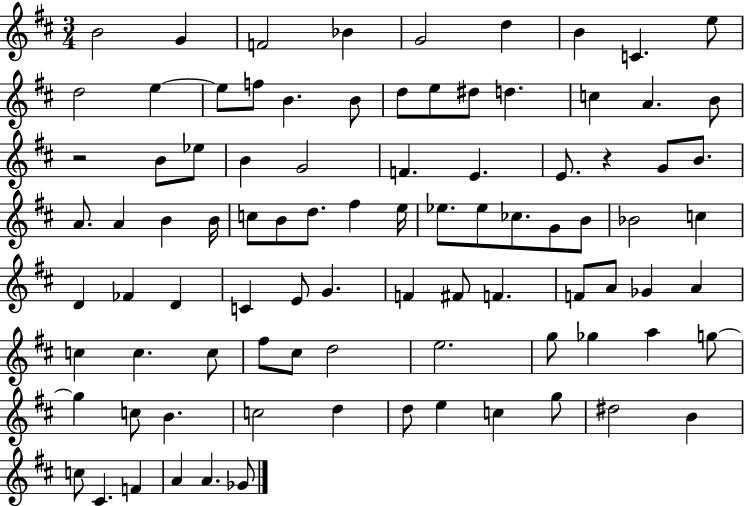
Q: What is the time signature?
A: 3/4